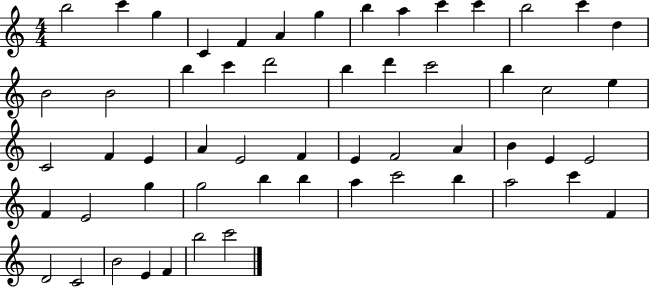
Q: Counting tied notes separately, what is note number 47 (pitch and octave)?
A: A5